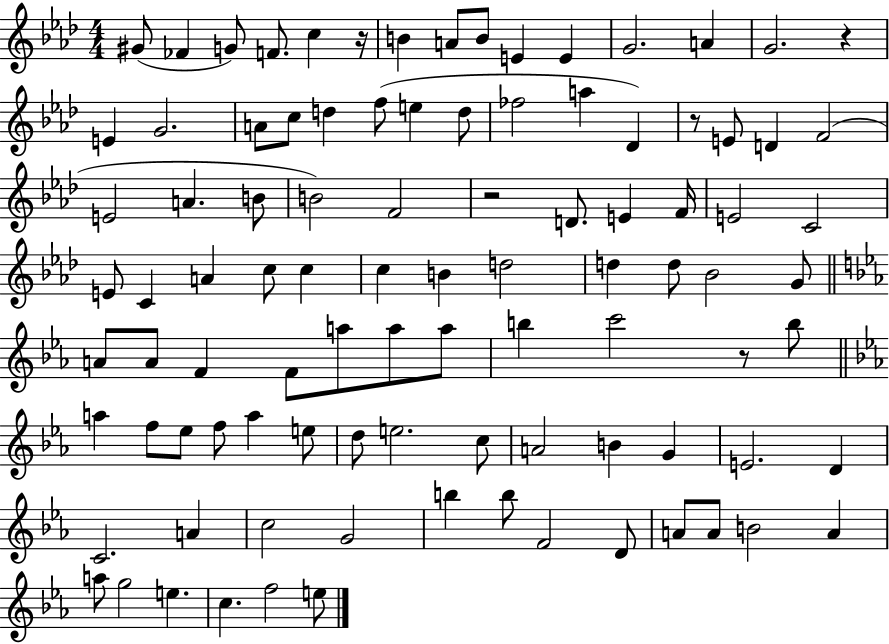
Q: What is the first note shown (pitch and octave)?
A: G#4